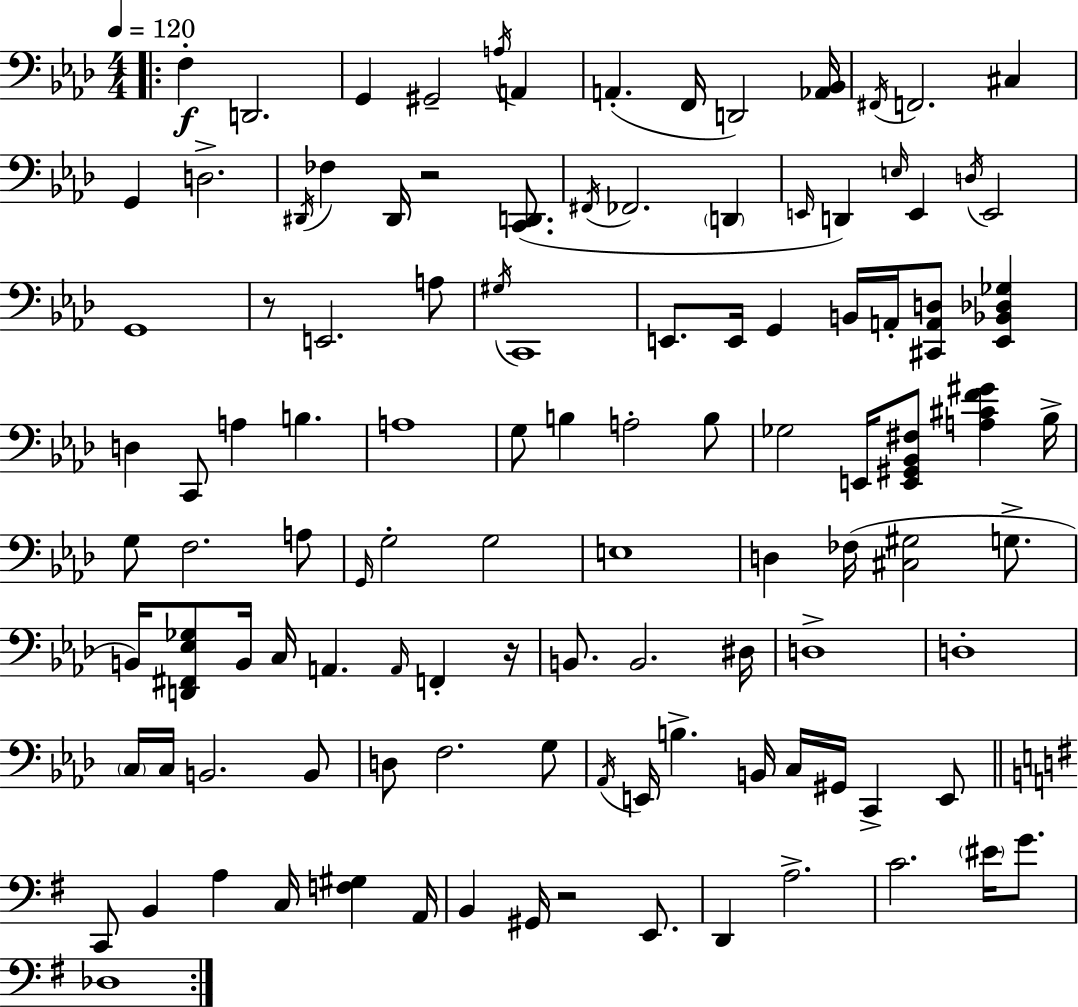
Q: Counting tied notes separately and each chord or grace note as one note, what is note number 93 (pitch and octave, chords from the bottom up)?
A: C2